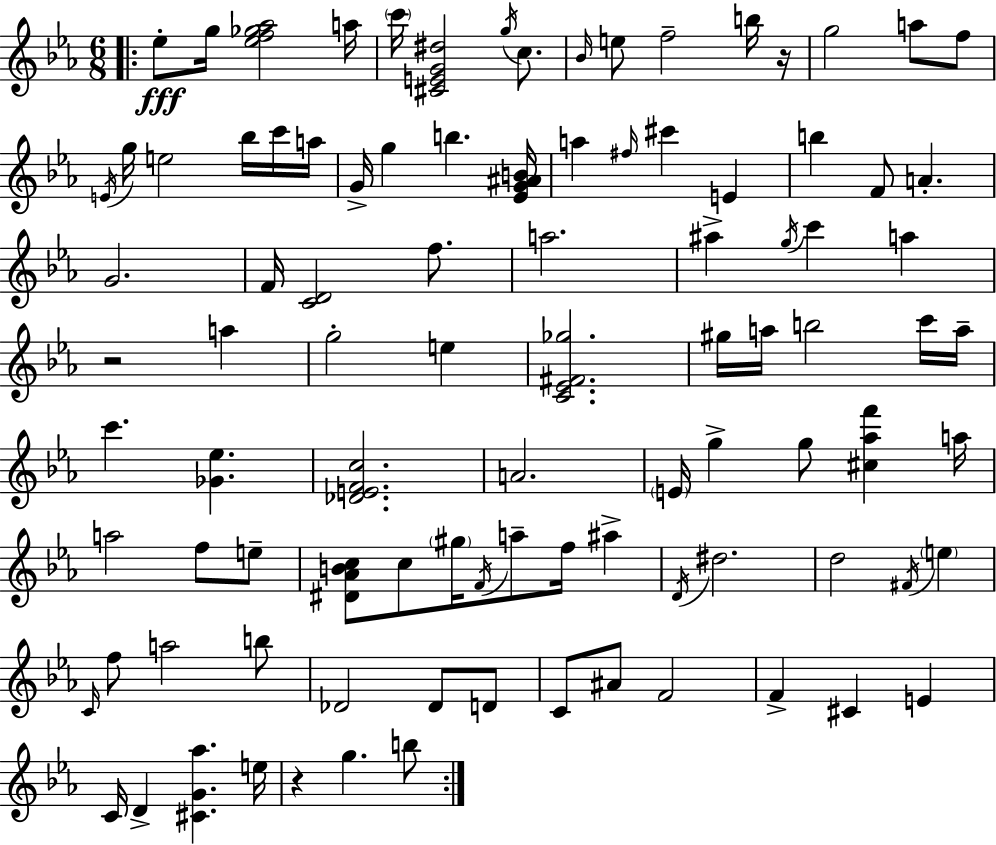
Eb5/e G5/s [Eb5,F5,Gb5,Ab5]/h A5/s C6/s [C#4,E4,G4,D#5]/h {G5/s} C5/e. {Bb4/s} E5/e F5/h B5/s R/s G5/h A5/e F5/e {E4/s} G5/s E5/h Bb5/s C6/s A5/s G4/s G5/q B5/q. [Eb4,G4,A#4,B4]/s A5/q {F#5/s} C#6/q E4/q B5/q F4/e A4/q. G4/h. F4/s [C4,D4]/h F5/e. A5/h. A#5/q {G5/s} C6/q A5/q R/h A5/q G5/h E5/q [C4,Eb4,F#4,Gb5]/h. G#5/s A5/s B5/h C6/s A5/s C6/q. [Gb4,Eb5]/q. [Db4,E4,F4,C5]/h. A4/h. E4/s G5/q G5/e [C#5,Ab5,F6]/q A5/s A5/h F5/e E5/e [D#4,Ab4,B4,C5]/e C5/e G#5/s {F4/s} A5/e F5/s A#5/q {D4/s} D#5/h. D5/h {F#4/s} E5/q {C4/s} F5/e A5/h B5/e Db4/h Db4/e D4/e C4/e A#4/e F4/h F4/q C#4/q E4/q C4/s D4/q [C#4,G4,Ab5]/q. E5/s R/q G5/q. B5/e